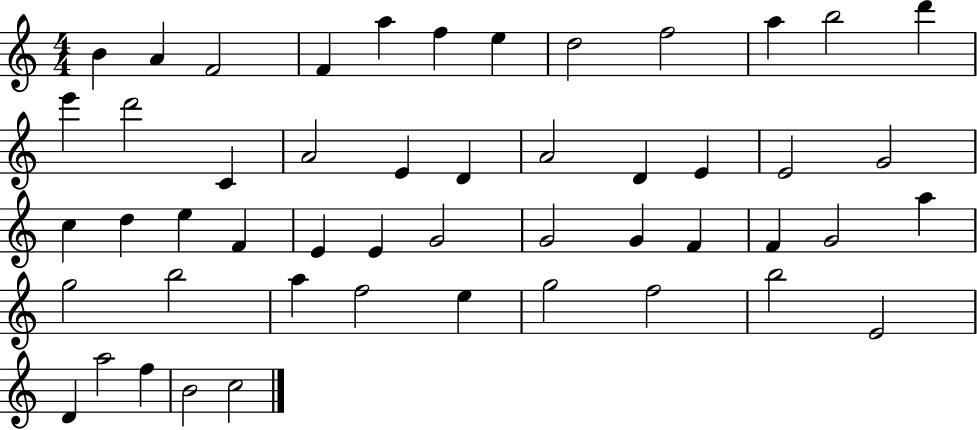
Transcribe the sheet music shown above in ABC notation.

X:1
T:
M:4/4
L:1/8
K:C
B2 A2 F4 | F2 a2 f2 e2 | d4 f4 | a2 b4 d'2 |
e'2 d'4 C2 | A4 E2 D2 | A4 D2 E2 | E4 G4 |
c2 d2 e2 F2 | E2 E2 G4 | G4 G2 F2 | F2 G4 a2 |
g4 b4 | a2 f4 e2 | g4 f4 | b4 E4 |
D2 a4 f2 | B4 c4 |]